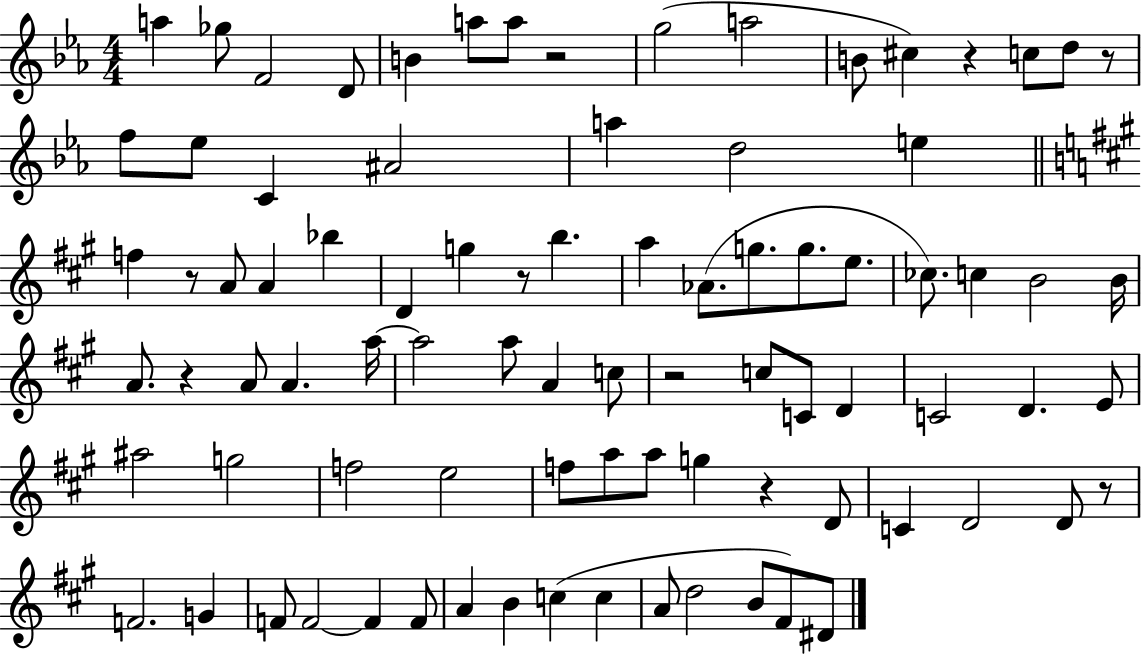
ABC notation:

X:1
T:
M:4/4
L:1/8
K:Eb
=a2 _g F4 D | =B2 =a =a z4 | (g4 =a4 | =B ^c2) z2 =c d z |
f e C2 ^A4 | =a2 d4 =e2 ||
K:A
=f2 z A A2 _b2 | D2 =g2 z b3 | a2 (_A3/2 =g3/2 =g3/2 e3/2 | _c3/2) =c2 B4 B/2 |
A3/2 z2 A A3 a/2- | a4 a A2 =c | z4 =c =C D2 | =C4 D3 E |
^a4 =g4 | =f4 e4 | =f a a =g2 z2 D | =C2 D4 D z |
=F6 =G2 | =F =F4- =F2 =F | A2 B2 (=c2 =c2 | A d4 B F) ^D |]